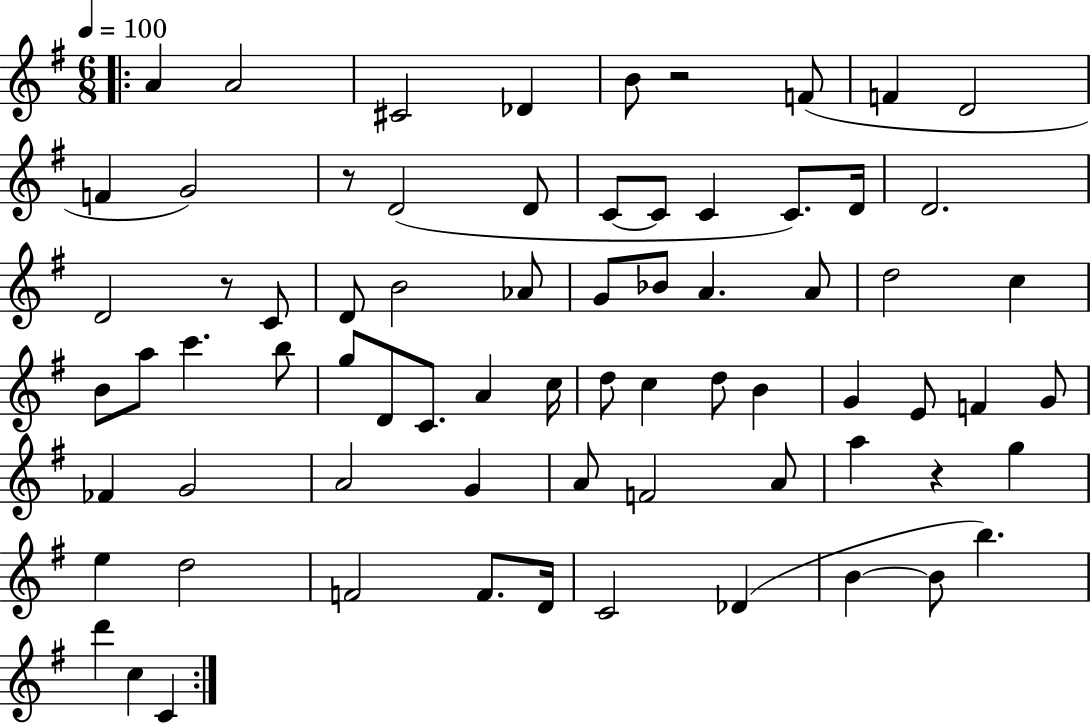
A4/q A4/h C#4/h Db4/q B4/e R/h F4/e F4/q D4/h F4/q G4/h R/e D4/h D4/e C4/e C4/e C4/q C4/e. D4/s D4/h. D4/h R/e C4/e D4/e B4/h Ab4/e G4/e Bb4/e A4/q. A4/e D5/h C5/q B4/e A5/e C6/q. B5/e G5/e D4/e C4/e. A4/q C5/s D5/e C5/q D5/e B4/q G4/q E4/e F4/q G4/e Fb4/q G4/h A4/h G4/q A4/e F4/h A4/e A5/q R/q G5/q E5/q D5/h F4/h F4/e. D4/s C4/h Db4/q B4/q B4/e B5/q. D6/q C5/q C4/q